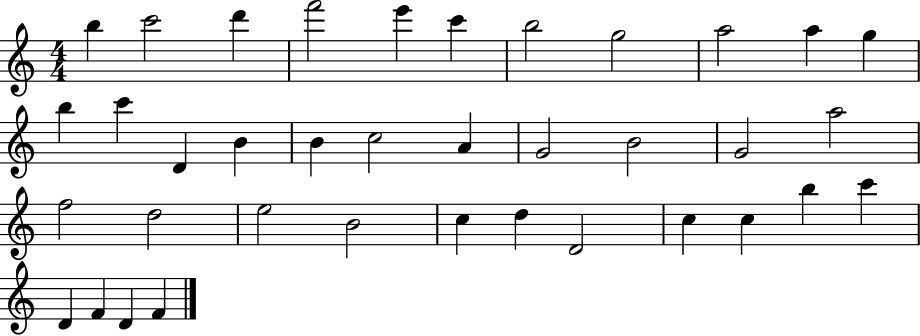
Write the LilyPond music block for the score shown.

{
  \clef treble
  \numericTimeSignature
  \time 4/4
  \key c \major
  b''4 c'''2 d'''4 | f'''2 e'''4 c'''4 | b''2 g''2 | a''2 a''4 g''4 | \break b''4 c'''4 d'4 b'4 | b'4 c''2 a'4 | g'2 b'2 | g'2 a''2 | \break f''2 d''2 | e''2 b'2 | c''4 d''4 d'2 | c''4 c''4 b''4 c'''4 | \break d'4 f'4 d'4 f'4 | \bar "|."
}